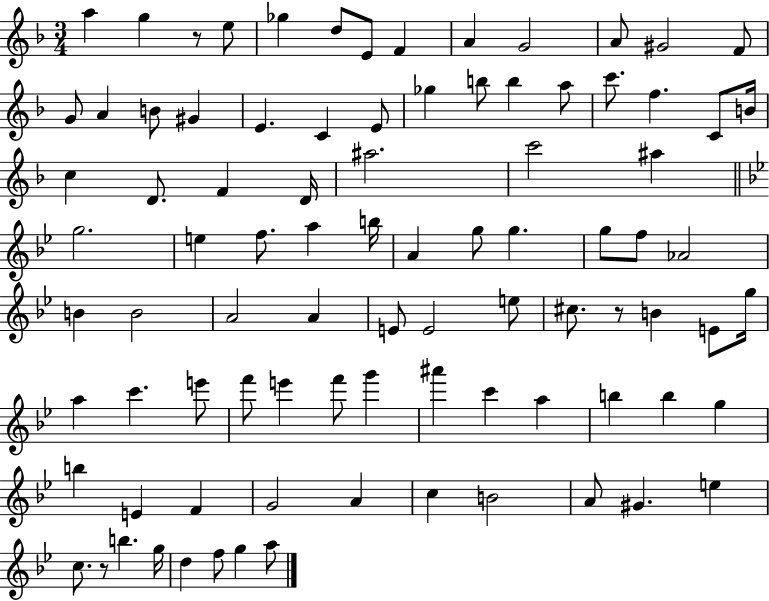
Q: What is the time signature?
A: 3/4